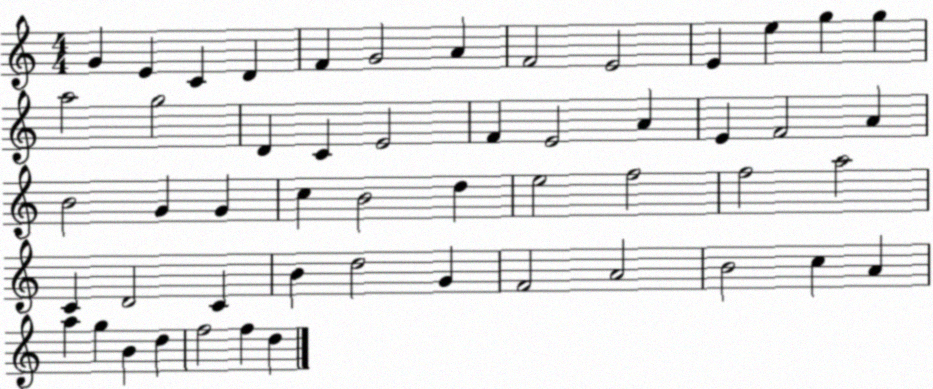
X:1
T:
M:4/4
L:1/8
K:C
G2 E2 C2 D2 | F2 G4 A2 | F4 E4 | E2 e2 g2 g2 |
a4 g4 | D2 C2 E4 | F2 E4 A2 | E2 F4 A2 |
B4 G2 G2 | c2 B4 d2 | e4 f4 | f4 a4 |
C2 D4 C2 | B2 d4 G2 | F4 A4 | B4 c2 A2 |
a2 g2 B2 d2 | f4 f2 d2 |]